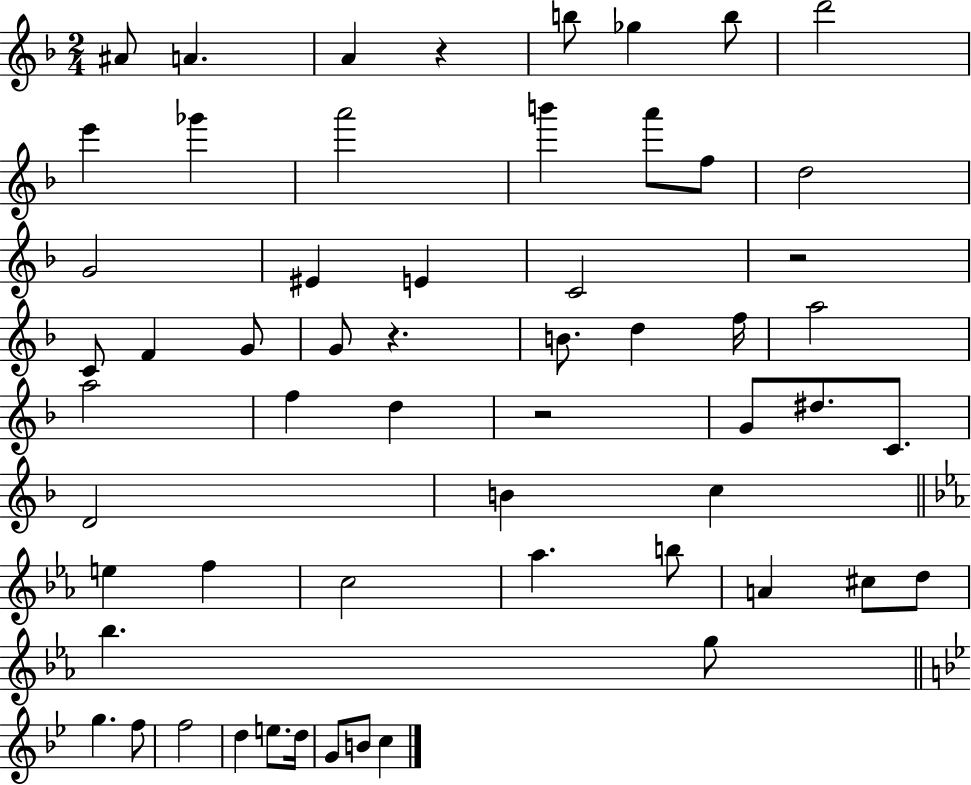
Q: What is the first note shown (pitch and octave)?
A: A#4